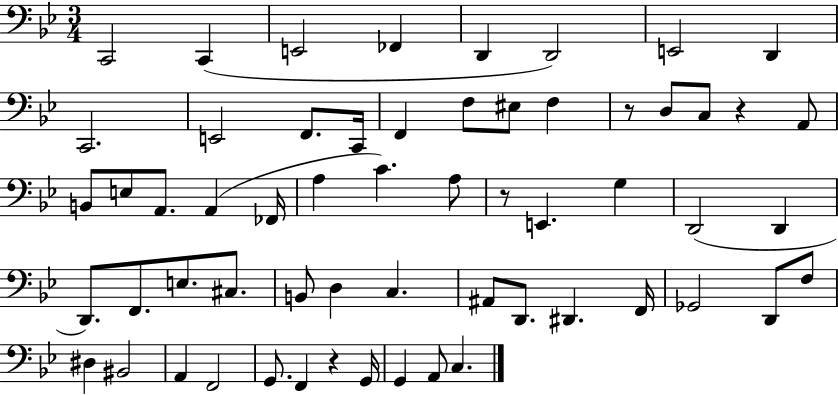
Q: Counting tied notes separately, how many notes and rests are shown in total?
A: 59